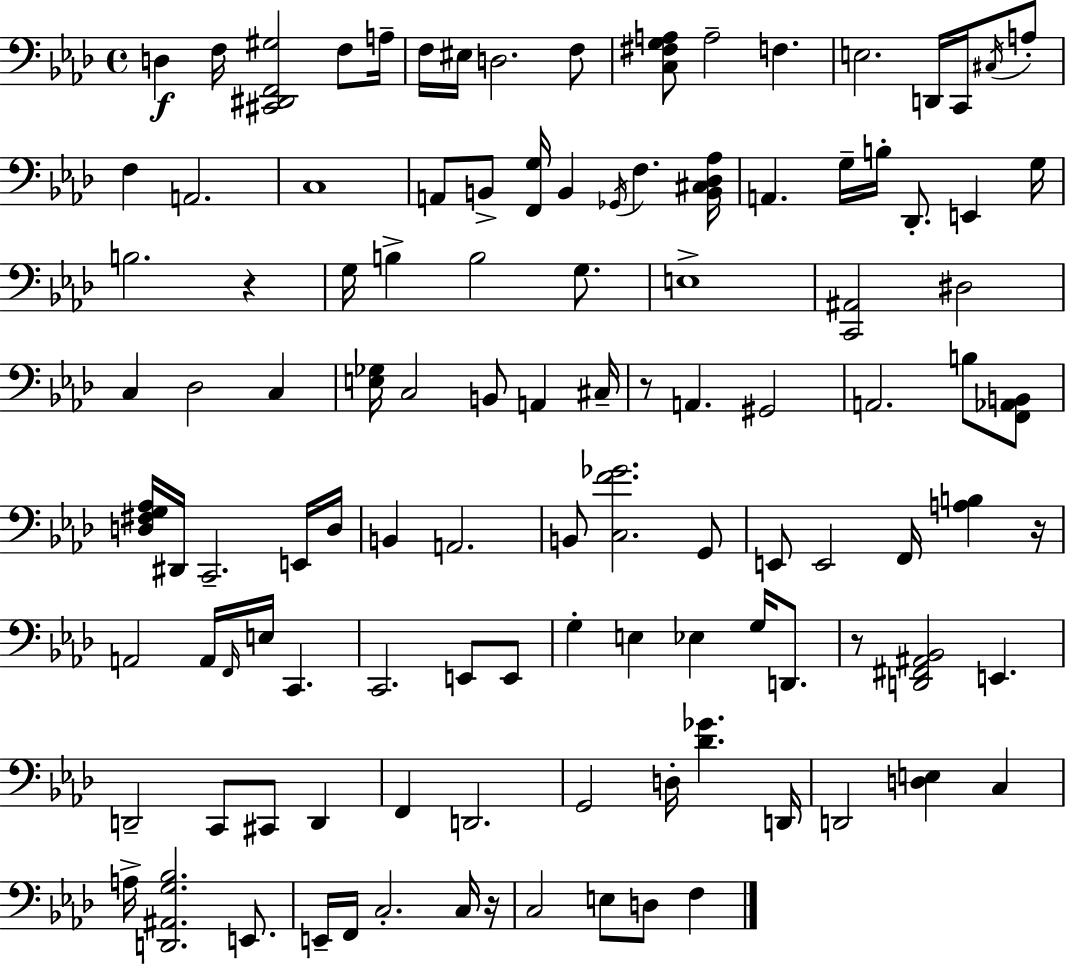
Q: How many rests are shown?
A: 5